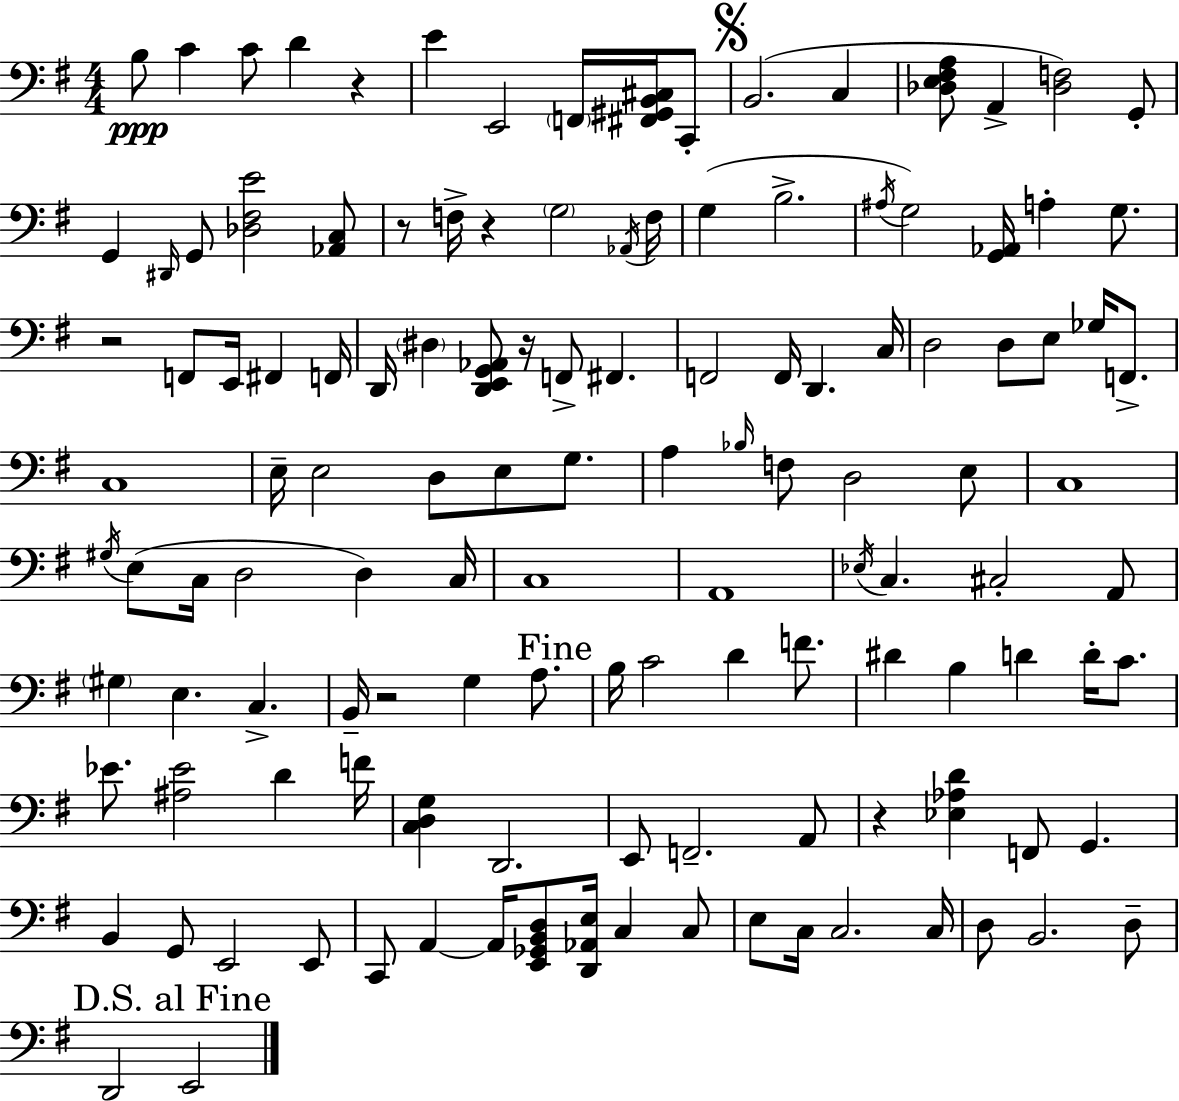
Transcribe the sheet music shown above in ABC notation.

X:1
T:
M:4/4
L:1/8
K:Em clef=bass
!ppp!B, C2 C D2 z2 | E2 E,,4 =F,,/2 [^F,,^G,,B,,^C,]/2 .=C,, !segno!| (B,,6 C,2 | [_D,E,F,A,] !accent!A,,2 [_D,=F,]4) .G,, |
G,,2 {^D,,/2} G,, [_D,F,E]4 [_A,,C,] | z !accent!=F,/2 z2 G,4 {/_A,,/2} =F,/2 | (G,2 !accent!B,6 | {/^A,/2} G,4) [G,,_A,,]/2 .=A,2 G,3/2 |
z4 =F,, E,,/2 ^F,,2 =F,,/2 | D,,/2 ^D,2 [=D,,E,,G,,_A,,] z/2 !accent!=F,, ^F,,3 | =F,,4 =F,,/2 D,,3 C,/2 | D,4 D, E, _G,/2 !accent!=F,,3/2 |
C,8 | !tenuto!E,/2 E,4 D, E, G,3/2 | A,2 {_B,/2} =F, D,4 E, | C,8 |
{/^G,/2} (E, C,/2 D,4 D,2) C,/2 | C,8 | A,,8 | {/_E,/2} C,3 .^C,4 A,, |
^G,2 E,3 !accent!C,3 | !tenuto!B,,/2 z4 G,2 A,3/2 "^Fine"| B,/2 C4 D2 =F3/2 | ^D2 B,2 =D2 .=D/2 C3/2 |
_E3/2 [^A,_E]4 D2 =F/2 | [C,D,G,]2 D,,6 | E,, !tenuto!=F,,6 A,, | z2 [_E,_A,D]2 =F,, G,,3 |
B,,2 G,, E,,4 E,, | C,, A,,2- A,,/2 [E,,_G,,B,,D,] [D,,_A,,E,]/2 C,2 C, | E, C,/2 C,6 C,/2 | D, B,,6 !tenuto!D, |
D,,4 E,,4 "^D.S. al Fine"|]